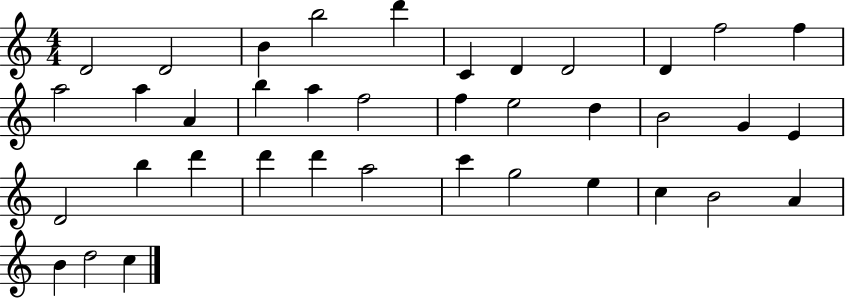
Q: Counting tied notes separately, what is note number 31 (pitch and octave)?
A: G5